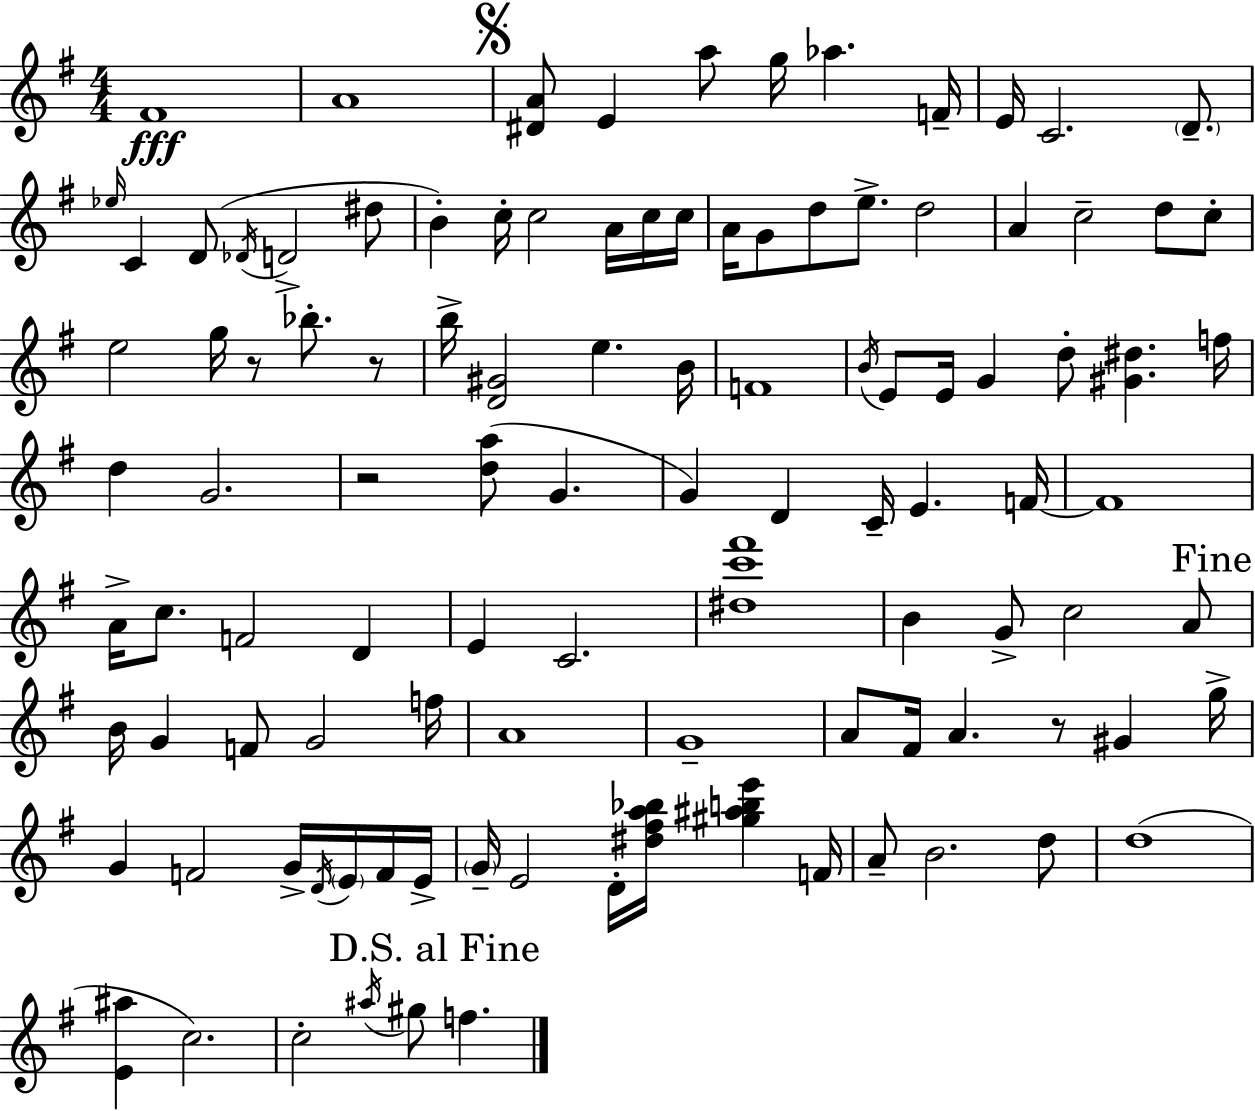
F#4/w A4/w [D#4,A4]/e E4/q A5/e G5/s Ab5/q. F4/s E4/s C4/h. D4/e. {Eb5/s} C4/q D4/e {Db4/s} D4/h D#5/e B4/q C5/s C5/h A4/s C5/s C5/s A4/s G4/e D5/e E5/e. D5/h A4/q C5/h D5/e C5/e E5/h G5/s R/e Bb5/e. R/e B5/s [D4,G#4]/h E5/q. B4/s F4/w {B4/s} E4/e E4/s G4/q D5/e [G#4,D#5]/q. F5/s D5/q G4/h. R/h [D5,A5]/e G4/q. G4/q D4/q C4/s E4/q. F4/s F4/w A4/s C5/e. F4/h D4/q E4/q C4/h. [D#5,C6,F#6]/w B4/q G4/e C5/h A4/e B4/s G4/q F4/e G4/h F5/s A4/w G4/w A4/e F#4/s A4/q. R/e G#4/q G5/s G4/q F4/h G4/s {D4/s} E4/s F4/s E4/s G4/s E4/h D4/s [D#5,F#5,A5,Bb5]/s [G#5,A#5,B5,E6]/q F4/s A4/e B4/h. D5/e D5/w [E4,A#5]/q C5/h. C5/h {A#5/s} G#5/e F5/q.